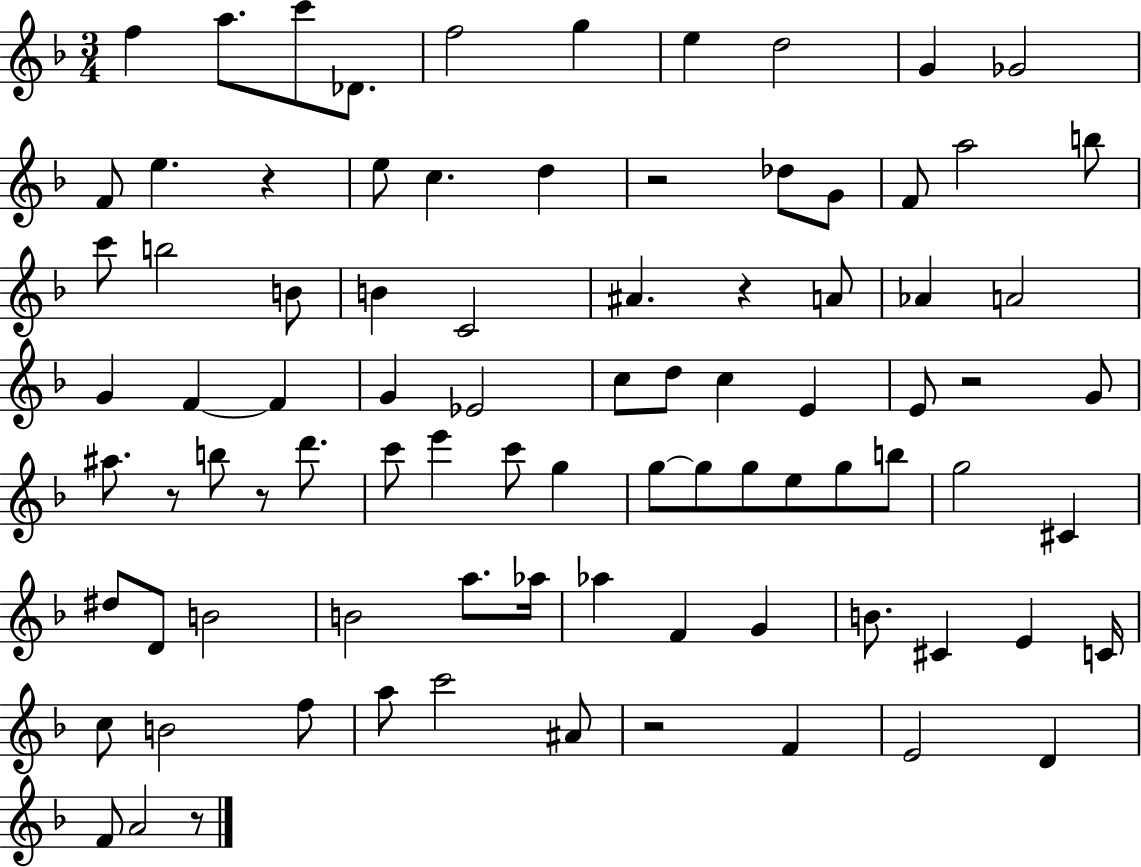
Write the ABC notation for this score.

X:1
T:
M:3/4
L:1/8
K:F
f2 a3/2 c' _D3/2 | f4 g2 | e2 d4 | G2 _G4 |
F e3 z2 | e c3 d2 | z4 _d G | F a4 =b |
c' =b4 =B | =B2 C4 | ^A3 z2 =A | _A2 =A4 |
G2 F2- F2 | G2 _E4 | c d c2 E2 | E z4 G |
^a3/2 z =b z d'3/2 | c' e'2 c' g2 | g- g g e g =b | g4 ^C2 |
^d =D =B4 | =B4 a3/2 _a/2 | _a2 F2 G2 | =B3/2 ^C2 E2 =C/2 |
c =B4 f | a c'4 ^A | z4 F2 | E4 D2 |
F A4 z |]